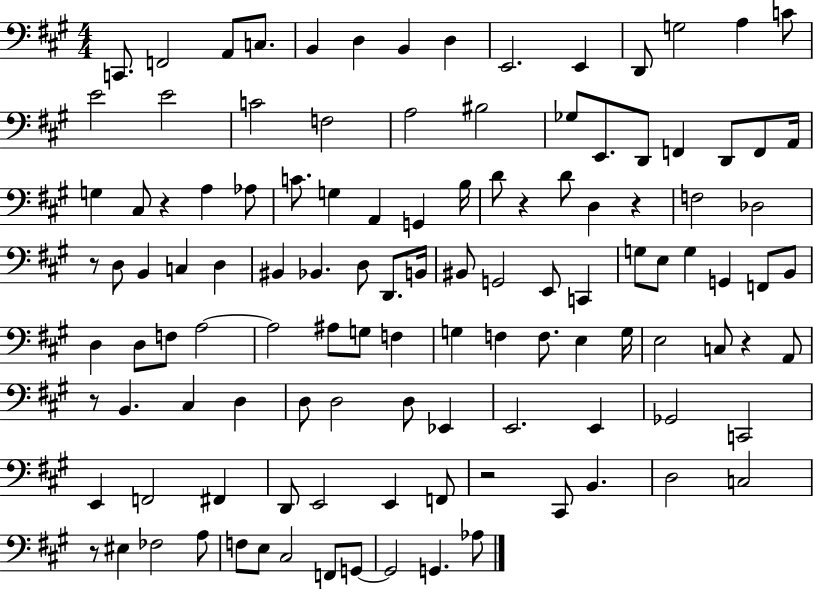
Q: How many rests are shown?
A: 8